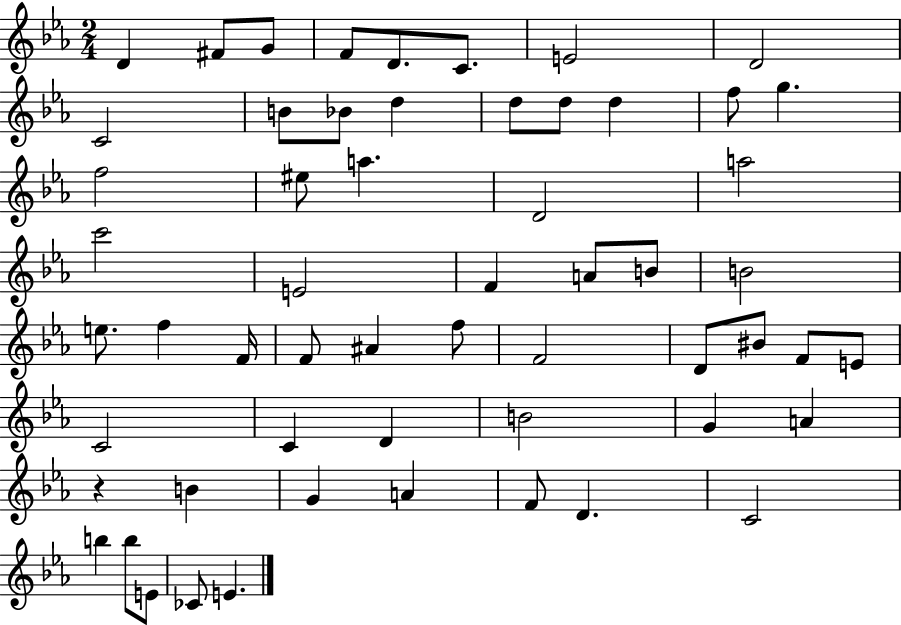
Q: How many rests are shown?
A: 1